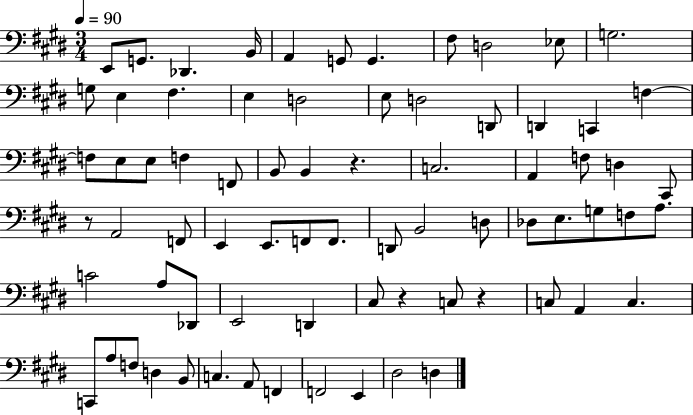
E2/e G2/e. Db2/q. B2/s A2/q G2/e G2/q. F#3/e D3/h Eb3/e G3/h. G3/e E3/q F#3/q. E3/q D3/h E3/e D3/h D2/e D2/q C2/q F3/q F3/e E3/e E3/e F3/q F2/e B2/e B2/q R/q. C3/h. A2/q F3/e D3/q C#2/e R/e A2/h F2/e E2/q E2/e. F2/e F2/e. D2/e B2/h D3/e Db3/e E3/e. G3/e F3/e A3/e. C4/h A3/e Db2/e E2/h D2/q C#3/e R/q C3/e R/q C3/e A2/q C3/q. C2/e A3/e F3/e D3/q B2/e C3/q. A2/e F2/q F2/h E2/q D#3/h D3/q